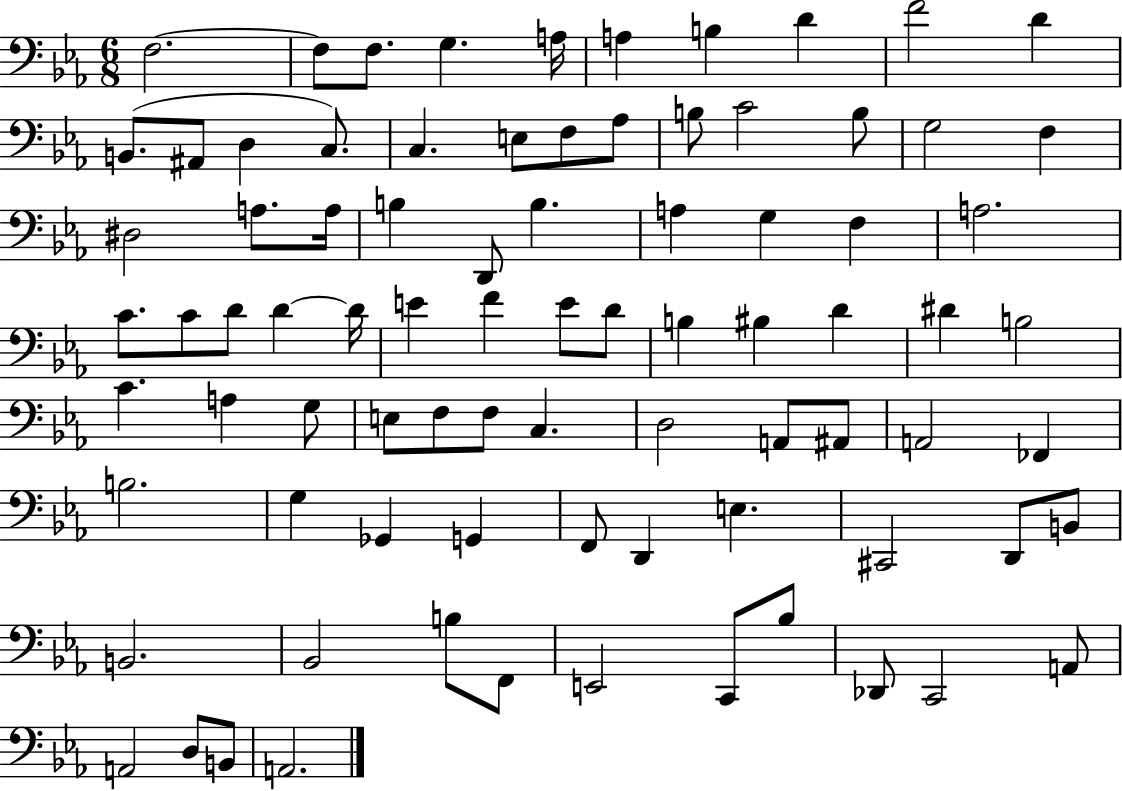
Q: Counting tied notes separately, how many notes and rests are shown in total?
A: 83